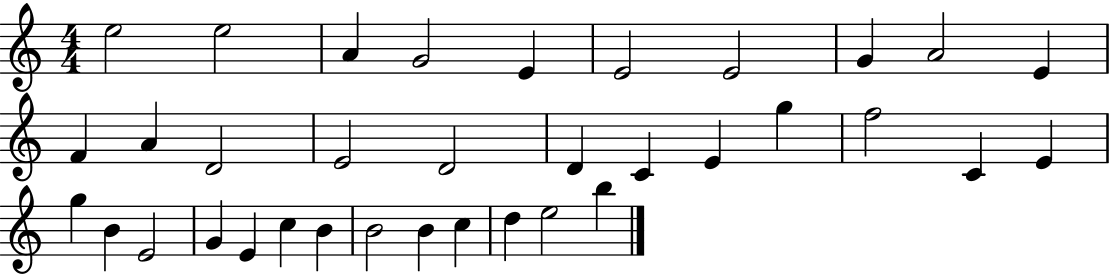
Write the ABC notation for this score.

X:1
T:
M:4/4
L:1/8
K:C
e4 e4 | A2 G4 E2 | E4 E4 | G2 A4 E2 |
F2 A2 D4 | E4 D4 | D2 C2 E2 g2 | f4 C2 E2 |
g2 B2 E4 | G2 E2 c2 B2 | B4 B2 c2 | d2 e4 b2 |]